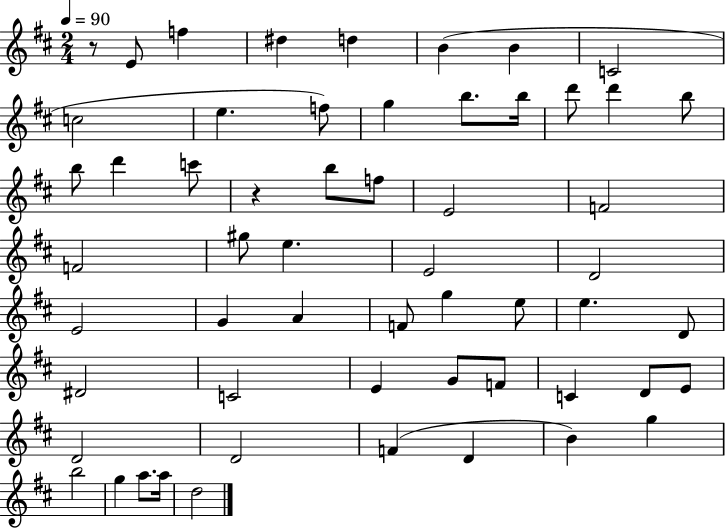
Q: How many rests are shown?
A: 2